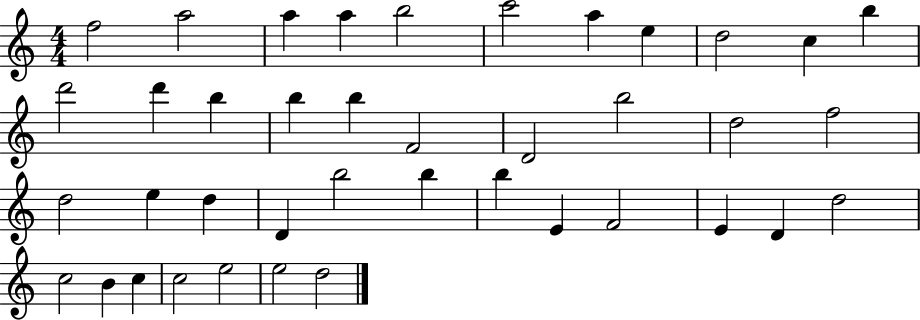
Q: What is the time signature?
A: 4/4